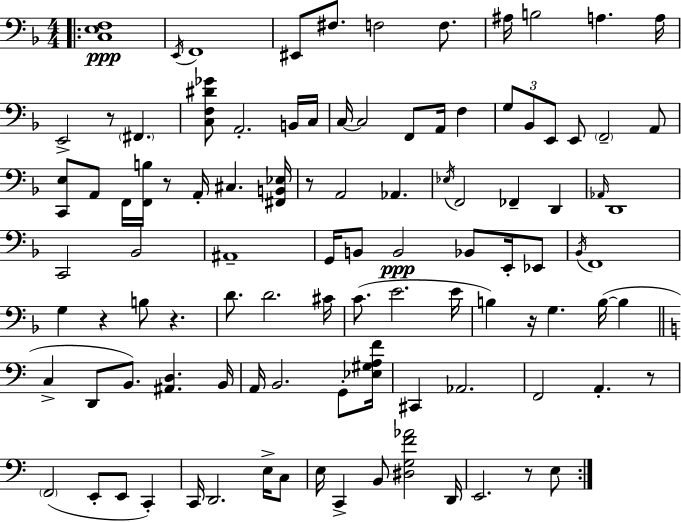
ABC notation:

X:1
T:
M:4/4
L:1/8
K:F clef=bass
|: !ppp![C,E,F,]8 | {/E,,/2} F,,8 | ^E,, ^F,3/2 =F,4 =F,3/2 | ^A,/2 =B,4 =A,3 =A,/2 |
!accent!E,,4 z ^F,,3 | [C,F,^D_G] .A,,6 =B,,/2 C,/2 | C,/2- C,4 F,, A,,/2 F,2 | (3G, B,, E,, E,, !tenuto!F,,4 A,, |
[C,,E,] A,, F,,/2 [F,,=B,]/2 z .A,,/2 ^C,3 [^F,,=B,,_E,]/2 | z A,,4 _A,,3 | {/_E,/2} F,,4 !tenuto!_F,,2 D,,2 | {_A,,/2} D,,8 |
C,,4 B,,4 | !tenuto!^A,,8 | G,,/2 =B,, !ppp!=B,,4 _B,, .E,,/2 _E,, | {/B,,/2} F,,8 |
G,2 z2 =B, z3 | D3/2 D6 ^C/2 | (C3/2 E6 E/2 | =B,2) z/2 G,3 (=B,/2- =B,2 ||
K:Am clef=bass
!accent!C,2 D,, B,,3/2) [^A,,D,]3 B,,/2 | A,,/2 B,,6 .G,, [_E,^G,A,F]/2 | ^C,,2 _A,,6 | F,,4 .A,,3 z |
(F,,4 .E,, E,, .C,,2) | C,,/2 D,,6 !accent!E,/2 C, | E,/2 !accent!C,,2 B,, [^D,G,F_A]4 =D,,/2 | E,,6 z E, :|